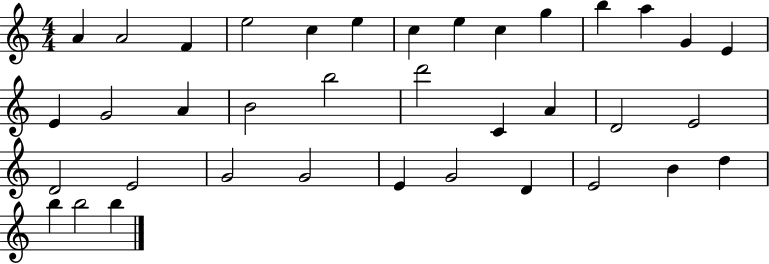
{
  \clef treble
  \numericTimeSignature
  \time 4/4
  \key c \major
  a'4 a'2 f'4 | e''2 c''4 e''4 | c''4 e''4 c''4 g''4 | b''4 a''4 g'4 e'4 | \break e'4 g'2 a'4 | b'2 b''2 | d'''2 c'4 a'4 | d'2 e'2 | \break d'2 e'2 | g'2 g'2 | e'4 g'2 d'4 | e'2 b'4 d''4 | \break b''4 b''2 b''4 | \bar "|."
}